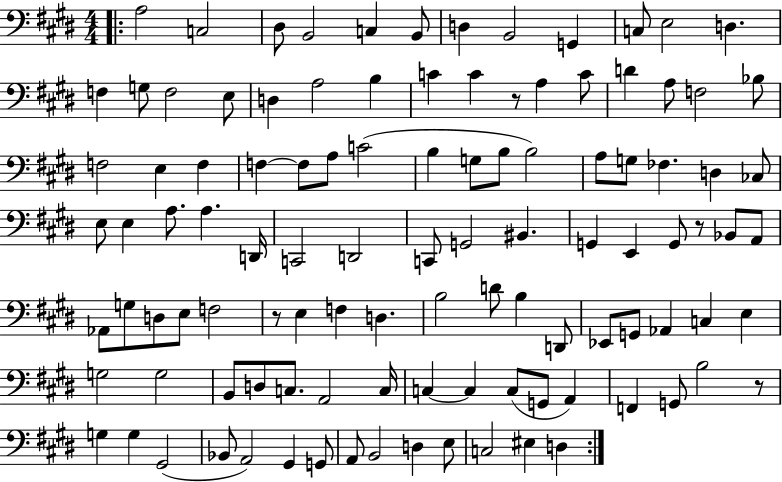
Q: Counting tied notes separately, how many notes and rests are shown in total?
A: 108